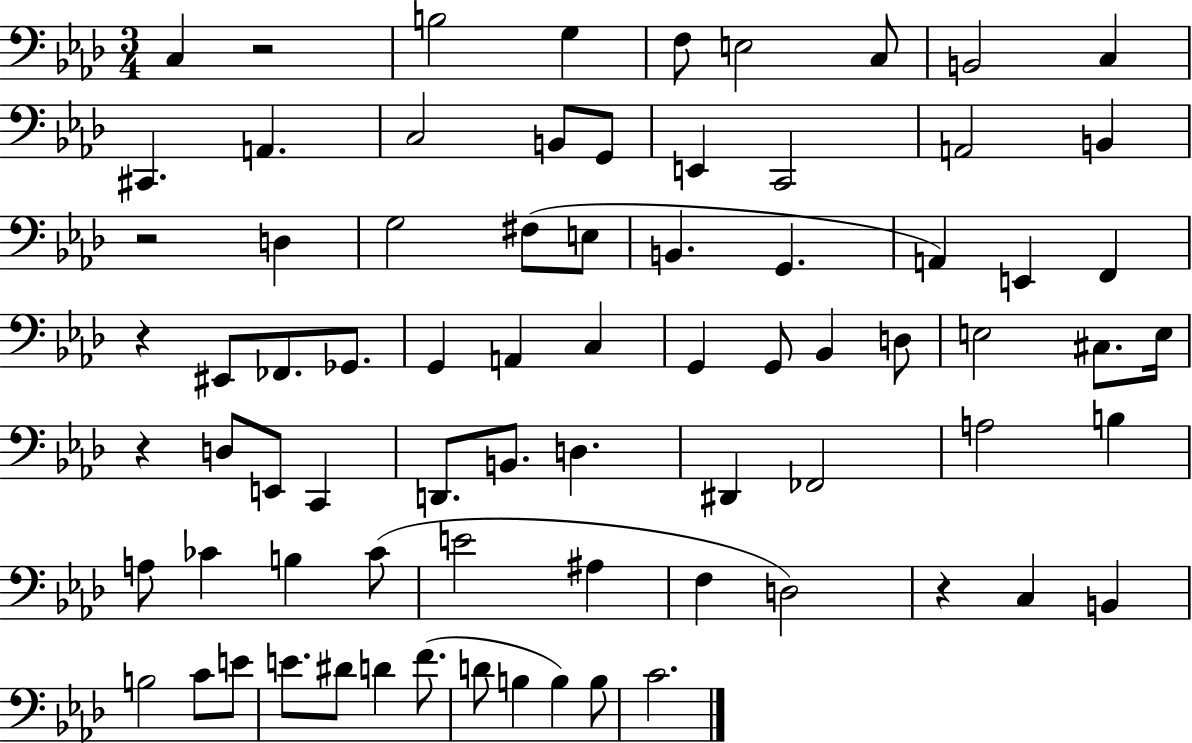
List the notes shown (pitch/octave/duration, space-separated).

C3/q R/h B3/h G3/q F3/e E3/h C3/e B2/h C3/q C#2/q. A2/q. C3/h B2/e G2/e E2/q C2/h A2/h B2/q R/h D3/q G3/h F#3/e E3/e B2/q. G2/q. A2/q E2/q F2/q R/q E#2/e Fb2/e. Gb2/e. G2/q A2/q C3/q G2/q G2/e Bb2/q D3/e E3/h C#3/e. E3/s R/q D3/e E2/e C2/q D2/e. B2/e. D3/q. D#2/q Fb2/h A3/h B3/q A3/e Cb4/q B3/q Cb4/e E4/h A#3/q F3/q D3/h R/q C3/q B2/q B3/h C4/e E4/e E4/e. D#4/e D4/q F4/e. D4/e B3/q B3/q B3/e C4/h.